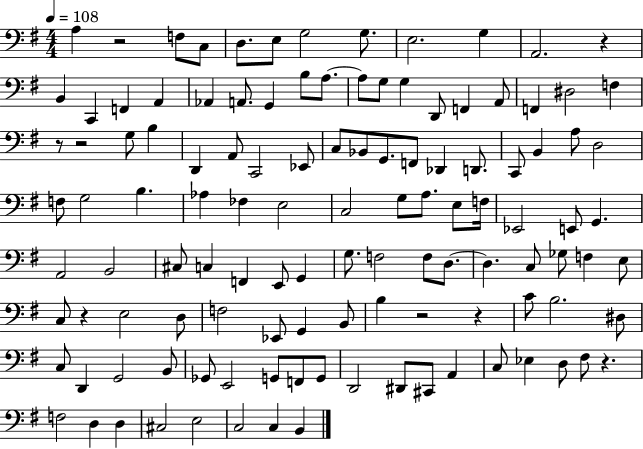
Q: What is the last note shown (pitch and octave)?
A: B2